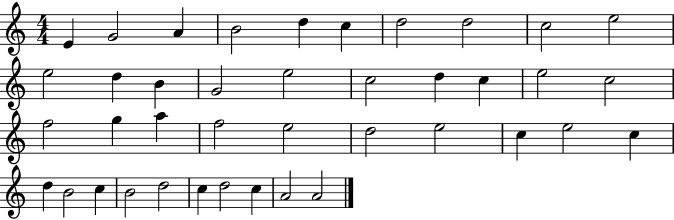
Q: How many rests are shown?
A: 0